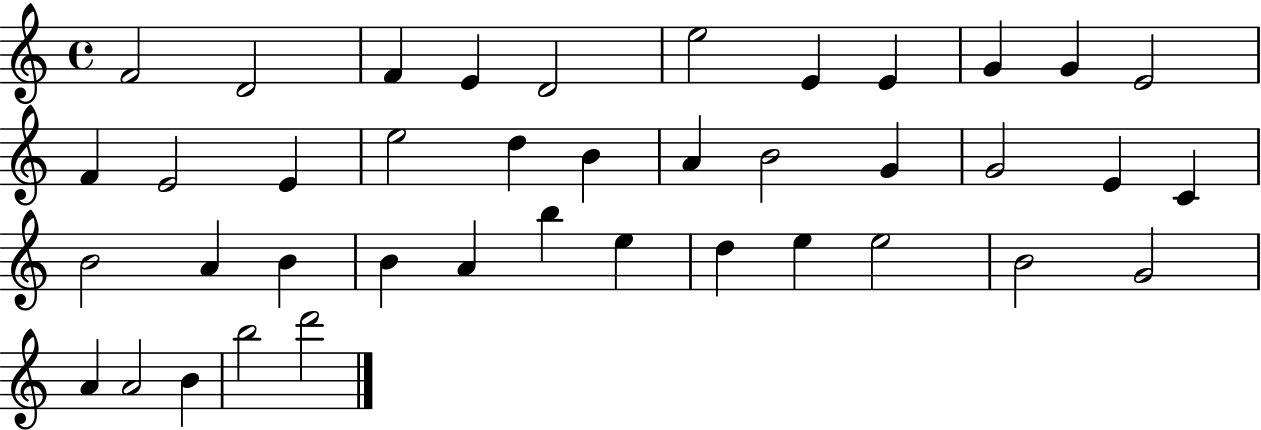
{
  \clef treble
  \time 4/4
  \defaultTimeSignature
  \key c \major
  f'2 d'2 | f'4 e'4 d'2 | e''2 e'4 e'4 | g'4 g'4 e'2 | \break f'4 e'2 e'4 | e''2 d''4 b'4 | a'4 b'2 g'4 | g'2 e'4 c'4 | \break b'2 a'4 b'4 | b'4 a'4 b''4 e''4 | d''4 e''4 e''2 | b'2 g'2 | \break a'4 a'2 b'4 | b''2 d'''2 | \bar "|."
}